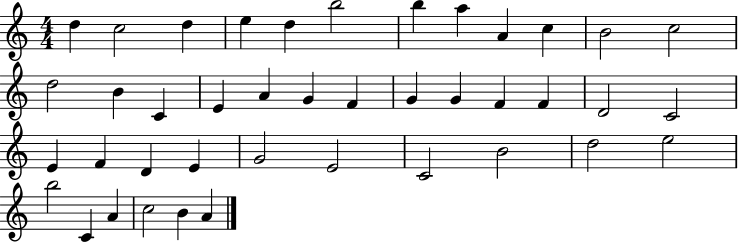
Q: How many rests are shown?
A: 0